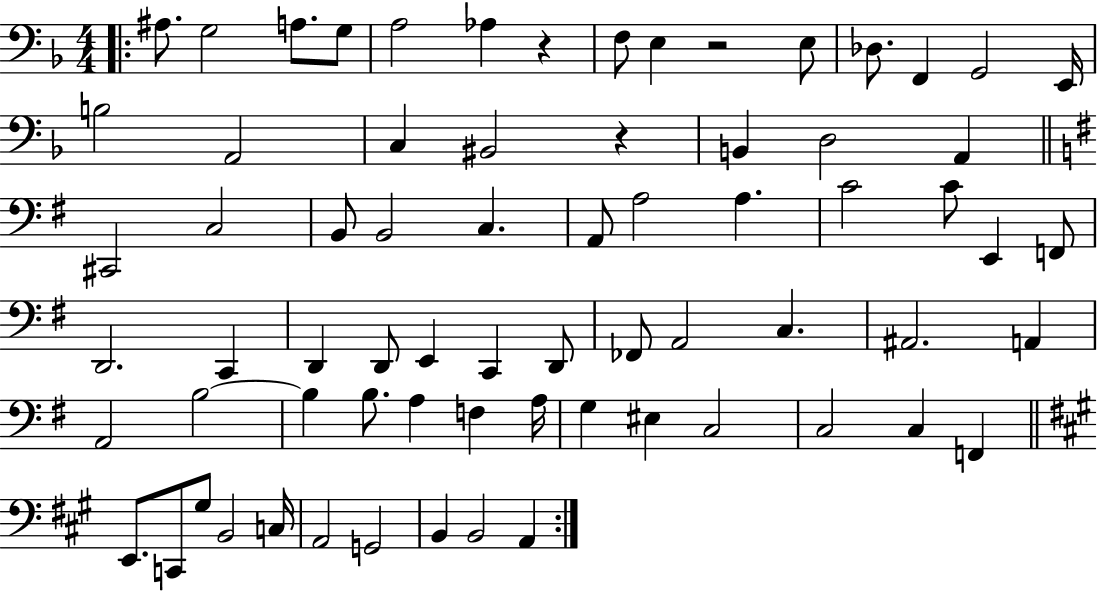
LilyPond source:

{
  \clef bass
  \numericTimeSignature
  \time 4/4
  \key f \major
  \repeat volta 2 { \bar ".|:" ais8. g2 a8. g8 | a2 aes4 r4 | f8 e4 r2 e8 | des8. f,4 g,2 e,16 | \break b2 a,2 | c4 bis,2 r4 | b,4 d2 a,4 | \bar "||" \break \key e \minor cis,2 c2 | b,8 b,2 c4. | a,8 a2 a4. | c'2 c'8 e,4 f,8 | \break d,2. c,4 | d,4 d,8 e,4 c,4 d,8 | fes,8 a,2 c4. | ais,2. a,4 | \break a,2 b2~ | b4 b8. a4 f4 a16 | g4 eis4 c2 | c2 c4 f,4 | \break \bar "||" \break \key a \major e,8. c,8 gis8 b,2 c16 | a,2 g,2 | b,4 b,2 a,4 | }
}